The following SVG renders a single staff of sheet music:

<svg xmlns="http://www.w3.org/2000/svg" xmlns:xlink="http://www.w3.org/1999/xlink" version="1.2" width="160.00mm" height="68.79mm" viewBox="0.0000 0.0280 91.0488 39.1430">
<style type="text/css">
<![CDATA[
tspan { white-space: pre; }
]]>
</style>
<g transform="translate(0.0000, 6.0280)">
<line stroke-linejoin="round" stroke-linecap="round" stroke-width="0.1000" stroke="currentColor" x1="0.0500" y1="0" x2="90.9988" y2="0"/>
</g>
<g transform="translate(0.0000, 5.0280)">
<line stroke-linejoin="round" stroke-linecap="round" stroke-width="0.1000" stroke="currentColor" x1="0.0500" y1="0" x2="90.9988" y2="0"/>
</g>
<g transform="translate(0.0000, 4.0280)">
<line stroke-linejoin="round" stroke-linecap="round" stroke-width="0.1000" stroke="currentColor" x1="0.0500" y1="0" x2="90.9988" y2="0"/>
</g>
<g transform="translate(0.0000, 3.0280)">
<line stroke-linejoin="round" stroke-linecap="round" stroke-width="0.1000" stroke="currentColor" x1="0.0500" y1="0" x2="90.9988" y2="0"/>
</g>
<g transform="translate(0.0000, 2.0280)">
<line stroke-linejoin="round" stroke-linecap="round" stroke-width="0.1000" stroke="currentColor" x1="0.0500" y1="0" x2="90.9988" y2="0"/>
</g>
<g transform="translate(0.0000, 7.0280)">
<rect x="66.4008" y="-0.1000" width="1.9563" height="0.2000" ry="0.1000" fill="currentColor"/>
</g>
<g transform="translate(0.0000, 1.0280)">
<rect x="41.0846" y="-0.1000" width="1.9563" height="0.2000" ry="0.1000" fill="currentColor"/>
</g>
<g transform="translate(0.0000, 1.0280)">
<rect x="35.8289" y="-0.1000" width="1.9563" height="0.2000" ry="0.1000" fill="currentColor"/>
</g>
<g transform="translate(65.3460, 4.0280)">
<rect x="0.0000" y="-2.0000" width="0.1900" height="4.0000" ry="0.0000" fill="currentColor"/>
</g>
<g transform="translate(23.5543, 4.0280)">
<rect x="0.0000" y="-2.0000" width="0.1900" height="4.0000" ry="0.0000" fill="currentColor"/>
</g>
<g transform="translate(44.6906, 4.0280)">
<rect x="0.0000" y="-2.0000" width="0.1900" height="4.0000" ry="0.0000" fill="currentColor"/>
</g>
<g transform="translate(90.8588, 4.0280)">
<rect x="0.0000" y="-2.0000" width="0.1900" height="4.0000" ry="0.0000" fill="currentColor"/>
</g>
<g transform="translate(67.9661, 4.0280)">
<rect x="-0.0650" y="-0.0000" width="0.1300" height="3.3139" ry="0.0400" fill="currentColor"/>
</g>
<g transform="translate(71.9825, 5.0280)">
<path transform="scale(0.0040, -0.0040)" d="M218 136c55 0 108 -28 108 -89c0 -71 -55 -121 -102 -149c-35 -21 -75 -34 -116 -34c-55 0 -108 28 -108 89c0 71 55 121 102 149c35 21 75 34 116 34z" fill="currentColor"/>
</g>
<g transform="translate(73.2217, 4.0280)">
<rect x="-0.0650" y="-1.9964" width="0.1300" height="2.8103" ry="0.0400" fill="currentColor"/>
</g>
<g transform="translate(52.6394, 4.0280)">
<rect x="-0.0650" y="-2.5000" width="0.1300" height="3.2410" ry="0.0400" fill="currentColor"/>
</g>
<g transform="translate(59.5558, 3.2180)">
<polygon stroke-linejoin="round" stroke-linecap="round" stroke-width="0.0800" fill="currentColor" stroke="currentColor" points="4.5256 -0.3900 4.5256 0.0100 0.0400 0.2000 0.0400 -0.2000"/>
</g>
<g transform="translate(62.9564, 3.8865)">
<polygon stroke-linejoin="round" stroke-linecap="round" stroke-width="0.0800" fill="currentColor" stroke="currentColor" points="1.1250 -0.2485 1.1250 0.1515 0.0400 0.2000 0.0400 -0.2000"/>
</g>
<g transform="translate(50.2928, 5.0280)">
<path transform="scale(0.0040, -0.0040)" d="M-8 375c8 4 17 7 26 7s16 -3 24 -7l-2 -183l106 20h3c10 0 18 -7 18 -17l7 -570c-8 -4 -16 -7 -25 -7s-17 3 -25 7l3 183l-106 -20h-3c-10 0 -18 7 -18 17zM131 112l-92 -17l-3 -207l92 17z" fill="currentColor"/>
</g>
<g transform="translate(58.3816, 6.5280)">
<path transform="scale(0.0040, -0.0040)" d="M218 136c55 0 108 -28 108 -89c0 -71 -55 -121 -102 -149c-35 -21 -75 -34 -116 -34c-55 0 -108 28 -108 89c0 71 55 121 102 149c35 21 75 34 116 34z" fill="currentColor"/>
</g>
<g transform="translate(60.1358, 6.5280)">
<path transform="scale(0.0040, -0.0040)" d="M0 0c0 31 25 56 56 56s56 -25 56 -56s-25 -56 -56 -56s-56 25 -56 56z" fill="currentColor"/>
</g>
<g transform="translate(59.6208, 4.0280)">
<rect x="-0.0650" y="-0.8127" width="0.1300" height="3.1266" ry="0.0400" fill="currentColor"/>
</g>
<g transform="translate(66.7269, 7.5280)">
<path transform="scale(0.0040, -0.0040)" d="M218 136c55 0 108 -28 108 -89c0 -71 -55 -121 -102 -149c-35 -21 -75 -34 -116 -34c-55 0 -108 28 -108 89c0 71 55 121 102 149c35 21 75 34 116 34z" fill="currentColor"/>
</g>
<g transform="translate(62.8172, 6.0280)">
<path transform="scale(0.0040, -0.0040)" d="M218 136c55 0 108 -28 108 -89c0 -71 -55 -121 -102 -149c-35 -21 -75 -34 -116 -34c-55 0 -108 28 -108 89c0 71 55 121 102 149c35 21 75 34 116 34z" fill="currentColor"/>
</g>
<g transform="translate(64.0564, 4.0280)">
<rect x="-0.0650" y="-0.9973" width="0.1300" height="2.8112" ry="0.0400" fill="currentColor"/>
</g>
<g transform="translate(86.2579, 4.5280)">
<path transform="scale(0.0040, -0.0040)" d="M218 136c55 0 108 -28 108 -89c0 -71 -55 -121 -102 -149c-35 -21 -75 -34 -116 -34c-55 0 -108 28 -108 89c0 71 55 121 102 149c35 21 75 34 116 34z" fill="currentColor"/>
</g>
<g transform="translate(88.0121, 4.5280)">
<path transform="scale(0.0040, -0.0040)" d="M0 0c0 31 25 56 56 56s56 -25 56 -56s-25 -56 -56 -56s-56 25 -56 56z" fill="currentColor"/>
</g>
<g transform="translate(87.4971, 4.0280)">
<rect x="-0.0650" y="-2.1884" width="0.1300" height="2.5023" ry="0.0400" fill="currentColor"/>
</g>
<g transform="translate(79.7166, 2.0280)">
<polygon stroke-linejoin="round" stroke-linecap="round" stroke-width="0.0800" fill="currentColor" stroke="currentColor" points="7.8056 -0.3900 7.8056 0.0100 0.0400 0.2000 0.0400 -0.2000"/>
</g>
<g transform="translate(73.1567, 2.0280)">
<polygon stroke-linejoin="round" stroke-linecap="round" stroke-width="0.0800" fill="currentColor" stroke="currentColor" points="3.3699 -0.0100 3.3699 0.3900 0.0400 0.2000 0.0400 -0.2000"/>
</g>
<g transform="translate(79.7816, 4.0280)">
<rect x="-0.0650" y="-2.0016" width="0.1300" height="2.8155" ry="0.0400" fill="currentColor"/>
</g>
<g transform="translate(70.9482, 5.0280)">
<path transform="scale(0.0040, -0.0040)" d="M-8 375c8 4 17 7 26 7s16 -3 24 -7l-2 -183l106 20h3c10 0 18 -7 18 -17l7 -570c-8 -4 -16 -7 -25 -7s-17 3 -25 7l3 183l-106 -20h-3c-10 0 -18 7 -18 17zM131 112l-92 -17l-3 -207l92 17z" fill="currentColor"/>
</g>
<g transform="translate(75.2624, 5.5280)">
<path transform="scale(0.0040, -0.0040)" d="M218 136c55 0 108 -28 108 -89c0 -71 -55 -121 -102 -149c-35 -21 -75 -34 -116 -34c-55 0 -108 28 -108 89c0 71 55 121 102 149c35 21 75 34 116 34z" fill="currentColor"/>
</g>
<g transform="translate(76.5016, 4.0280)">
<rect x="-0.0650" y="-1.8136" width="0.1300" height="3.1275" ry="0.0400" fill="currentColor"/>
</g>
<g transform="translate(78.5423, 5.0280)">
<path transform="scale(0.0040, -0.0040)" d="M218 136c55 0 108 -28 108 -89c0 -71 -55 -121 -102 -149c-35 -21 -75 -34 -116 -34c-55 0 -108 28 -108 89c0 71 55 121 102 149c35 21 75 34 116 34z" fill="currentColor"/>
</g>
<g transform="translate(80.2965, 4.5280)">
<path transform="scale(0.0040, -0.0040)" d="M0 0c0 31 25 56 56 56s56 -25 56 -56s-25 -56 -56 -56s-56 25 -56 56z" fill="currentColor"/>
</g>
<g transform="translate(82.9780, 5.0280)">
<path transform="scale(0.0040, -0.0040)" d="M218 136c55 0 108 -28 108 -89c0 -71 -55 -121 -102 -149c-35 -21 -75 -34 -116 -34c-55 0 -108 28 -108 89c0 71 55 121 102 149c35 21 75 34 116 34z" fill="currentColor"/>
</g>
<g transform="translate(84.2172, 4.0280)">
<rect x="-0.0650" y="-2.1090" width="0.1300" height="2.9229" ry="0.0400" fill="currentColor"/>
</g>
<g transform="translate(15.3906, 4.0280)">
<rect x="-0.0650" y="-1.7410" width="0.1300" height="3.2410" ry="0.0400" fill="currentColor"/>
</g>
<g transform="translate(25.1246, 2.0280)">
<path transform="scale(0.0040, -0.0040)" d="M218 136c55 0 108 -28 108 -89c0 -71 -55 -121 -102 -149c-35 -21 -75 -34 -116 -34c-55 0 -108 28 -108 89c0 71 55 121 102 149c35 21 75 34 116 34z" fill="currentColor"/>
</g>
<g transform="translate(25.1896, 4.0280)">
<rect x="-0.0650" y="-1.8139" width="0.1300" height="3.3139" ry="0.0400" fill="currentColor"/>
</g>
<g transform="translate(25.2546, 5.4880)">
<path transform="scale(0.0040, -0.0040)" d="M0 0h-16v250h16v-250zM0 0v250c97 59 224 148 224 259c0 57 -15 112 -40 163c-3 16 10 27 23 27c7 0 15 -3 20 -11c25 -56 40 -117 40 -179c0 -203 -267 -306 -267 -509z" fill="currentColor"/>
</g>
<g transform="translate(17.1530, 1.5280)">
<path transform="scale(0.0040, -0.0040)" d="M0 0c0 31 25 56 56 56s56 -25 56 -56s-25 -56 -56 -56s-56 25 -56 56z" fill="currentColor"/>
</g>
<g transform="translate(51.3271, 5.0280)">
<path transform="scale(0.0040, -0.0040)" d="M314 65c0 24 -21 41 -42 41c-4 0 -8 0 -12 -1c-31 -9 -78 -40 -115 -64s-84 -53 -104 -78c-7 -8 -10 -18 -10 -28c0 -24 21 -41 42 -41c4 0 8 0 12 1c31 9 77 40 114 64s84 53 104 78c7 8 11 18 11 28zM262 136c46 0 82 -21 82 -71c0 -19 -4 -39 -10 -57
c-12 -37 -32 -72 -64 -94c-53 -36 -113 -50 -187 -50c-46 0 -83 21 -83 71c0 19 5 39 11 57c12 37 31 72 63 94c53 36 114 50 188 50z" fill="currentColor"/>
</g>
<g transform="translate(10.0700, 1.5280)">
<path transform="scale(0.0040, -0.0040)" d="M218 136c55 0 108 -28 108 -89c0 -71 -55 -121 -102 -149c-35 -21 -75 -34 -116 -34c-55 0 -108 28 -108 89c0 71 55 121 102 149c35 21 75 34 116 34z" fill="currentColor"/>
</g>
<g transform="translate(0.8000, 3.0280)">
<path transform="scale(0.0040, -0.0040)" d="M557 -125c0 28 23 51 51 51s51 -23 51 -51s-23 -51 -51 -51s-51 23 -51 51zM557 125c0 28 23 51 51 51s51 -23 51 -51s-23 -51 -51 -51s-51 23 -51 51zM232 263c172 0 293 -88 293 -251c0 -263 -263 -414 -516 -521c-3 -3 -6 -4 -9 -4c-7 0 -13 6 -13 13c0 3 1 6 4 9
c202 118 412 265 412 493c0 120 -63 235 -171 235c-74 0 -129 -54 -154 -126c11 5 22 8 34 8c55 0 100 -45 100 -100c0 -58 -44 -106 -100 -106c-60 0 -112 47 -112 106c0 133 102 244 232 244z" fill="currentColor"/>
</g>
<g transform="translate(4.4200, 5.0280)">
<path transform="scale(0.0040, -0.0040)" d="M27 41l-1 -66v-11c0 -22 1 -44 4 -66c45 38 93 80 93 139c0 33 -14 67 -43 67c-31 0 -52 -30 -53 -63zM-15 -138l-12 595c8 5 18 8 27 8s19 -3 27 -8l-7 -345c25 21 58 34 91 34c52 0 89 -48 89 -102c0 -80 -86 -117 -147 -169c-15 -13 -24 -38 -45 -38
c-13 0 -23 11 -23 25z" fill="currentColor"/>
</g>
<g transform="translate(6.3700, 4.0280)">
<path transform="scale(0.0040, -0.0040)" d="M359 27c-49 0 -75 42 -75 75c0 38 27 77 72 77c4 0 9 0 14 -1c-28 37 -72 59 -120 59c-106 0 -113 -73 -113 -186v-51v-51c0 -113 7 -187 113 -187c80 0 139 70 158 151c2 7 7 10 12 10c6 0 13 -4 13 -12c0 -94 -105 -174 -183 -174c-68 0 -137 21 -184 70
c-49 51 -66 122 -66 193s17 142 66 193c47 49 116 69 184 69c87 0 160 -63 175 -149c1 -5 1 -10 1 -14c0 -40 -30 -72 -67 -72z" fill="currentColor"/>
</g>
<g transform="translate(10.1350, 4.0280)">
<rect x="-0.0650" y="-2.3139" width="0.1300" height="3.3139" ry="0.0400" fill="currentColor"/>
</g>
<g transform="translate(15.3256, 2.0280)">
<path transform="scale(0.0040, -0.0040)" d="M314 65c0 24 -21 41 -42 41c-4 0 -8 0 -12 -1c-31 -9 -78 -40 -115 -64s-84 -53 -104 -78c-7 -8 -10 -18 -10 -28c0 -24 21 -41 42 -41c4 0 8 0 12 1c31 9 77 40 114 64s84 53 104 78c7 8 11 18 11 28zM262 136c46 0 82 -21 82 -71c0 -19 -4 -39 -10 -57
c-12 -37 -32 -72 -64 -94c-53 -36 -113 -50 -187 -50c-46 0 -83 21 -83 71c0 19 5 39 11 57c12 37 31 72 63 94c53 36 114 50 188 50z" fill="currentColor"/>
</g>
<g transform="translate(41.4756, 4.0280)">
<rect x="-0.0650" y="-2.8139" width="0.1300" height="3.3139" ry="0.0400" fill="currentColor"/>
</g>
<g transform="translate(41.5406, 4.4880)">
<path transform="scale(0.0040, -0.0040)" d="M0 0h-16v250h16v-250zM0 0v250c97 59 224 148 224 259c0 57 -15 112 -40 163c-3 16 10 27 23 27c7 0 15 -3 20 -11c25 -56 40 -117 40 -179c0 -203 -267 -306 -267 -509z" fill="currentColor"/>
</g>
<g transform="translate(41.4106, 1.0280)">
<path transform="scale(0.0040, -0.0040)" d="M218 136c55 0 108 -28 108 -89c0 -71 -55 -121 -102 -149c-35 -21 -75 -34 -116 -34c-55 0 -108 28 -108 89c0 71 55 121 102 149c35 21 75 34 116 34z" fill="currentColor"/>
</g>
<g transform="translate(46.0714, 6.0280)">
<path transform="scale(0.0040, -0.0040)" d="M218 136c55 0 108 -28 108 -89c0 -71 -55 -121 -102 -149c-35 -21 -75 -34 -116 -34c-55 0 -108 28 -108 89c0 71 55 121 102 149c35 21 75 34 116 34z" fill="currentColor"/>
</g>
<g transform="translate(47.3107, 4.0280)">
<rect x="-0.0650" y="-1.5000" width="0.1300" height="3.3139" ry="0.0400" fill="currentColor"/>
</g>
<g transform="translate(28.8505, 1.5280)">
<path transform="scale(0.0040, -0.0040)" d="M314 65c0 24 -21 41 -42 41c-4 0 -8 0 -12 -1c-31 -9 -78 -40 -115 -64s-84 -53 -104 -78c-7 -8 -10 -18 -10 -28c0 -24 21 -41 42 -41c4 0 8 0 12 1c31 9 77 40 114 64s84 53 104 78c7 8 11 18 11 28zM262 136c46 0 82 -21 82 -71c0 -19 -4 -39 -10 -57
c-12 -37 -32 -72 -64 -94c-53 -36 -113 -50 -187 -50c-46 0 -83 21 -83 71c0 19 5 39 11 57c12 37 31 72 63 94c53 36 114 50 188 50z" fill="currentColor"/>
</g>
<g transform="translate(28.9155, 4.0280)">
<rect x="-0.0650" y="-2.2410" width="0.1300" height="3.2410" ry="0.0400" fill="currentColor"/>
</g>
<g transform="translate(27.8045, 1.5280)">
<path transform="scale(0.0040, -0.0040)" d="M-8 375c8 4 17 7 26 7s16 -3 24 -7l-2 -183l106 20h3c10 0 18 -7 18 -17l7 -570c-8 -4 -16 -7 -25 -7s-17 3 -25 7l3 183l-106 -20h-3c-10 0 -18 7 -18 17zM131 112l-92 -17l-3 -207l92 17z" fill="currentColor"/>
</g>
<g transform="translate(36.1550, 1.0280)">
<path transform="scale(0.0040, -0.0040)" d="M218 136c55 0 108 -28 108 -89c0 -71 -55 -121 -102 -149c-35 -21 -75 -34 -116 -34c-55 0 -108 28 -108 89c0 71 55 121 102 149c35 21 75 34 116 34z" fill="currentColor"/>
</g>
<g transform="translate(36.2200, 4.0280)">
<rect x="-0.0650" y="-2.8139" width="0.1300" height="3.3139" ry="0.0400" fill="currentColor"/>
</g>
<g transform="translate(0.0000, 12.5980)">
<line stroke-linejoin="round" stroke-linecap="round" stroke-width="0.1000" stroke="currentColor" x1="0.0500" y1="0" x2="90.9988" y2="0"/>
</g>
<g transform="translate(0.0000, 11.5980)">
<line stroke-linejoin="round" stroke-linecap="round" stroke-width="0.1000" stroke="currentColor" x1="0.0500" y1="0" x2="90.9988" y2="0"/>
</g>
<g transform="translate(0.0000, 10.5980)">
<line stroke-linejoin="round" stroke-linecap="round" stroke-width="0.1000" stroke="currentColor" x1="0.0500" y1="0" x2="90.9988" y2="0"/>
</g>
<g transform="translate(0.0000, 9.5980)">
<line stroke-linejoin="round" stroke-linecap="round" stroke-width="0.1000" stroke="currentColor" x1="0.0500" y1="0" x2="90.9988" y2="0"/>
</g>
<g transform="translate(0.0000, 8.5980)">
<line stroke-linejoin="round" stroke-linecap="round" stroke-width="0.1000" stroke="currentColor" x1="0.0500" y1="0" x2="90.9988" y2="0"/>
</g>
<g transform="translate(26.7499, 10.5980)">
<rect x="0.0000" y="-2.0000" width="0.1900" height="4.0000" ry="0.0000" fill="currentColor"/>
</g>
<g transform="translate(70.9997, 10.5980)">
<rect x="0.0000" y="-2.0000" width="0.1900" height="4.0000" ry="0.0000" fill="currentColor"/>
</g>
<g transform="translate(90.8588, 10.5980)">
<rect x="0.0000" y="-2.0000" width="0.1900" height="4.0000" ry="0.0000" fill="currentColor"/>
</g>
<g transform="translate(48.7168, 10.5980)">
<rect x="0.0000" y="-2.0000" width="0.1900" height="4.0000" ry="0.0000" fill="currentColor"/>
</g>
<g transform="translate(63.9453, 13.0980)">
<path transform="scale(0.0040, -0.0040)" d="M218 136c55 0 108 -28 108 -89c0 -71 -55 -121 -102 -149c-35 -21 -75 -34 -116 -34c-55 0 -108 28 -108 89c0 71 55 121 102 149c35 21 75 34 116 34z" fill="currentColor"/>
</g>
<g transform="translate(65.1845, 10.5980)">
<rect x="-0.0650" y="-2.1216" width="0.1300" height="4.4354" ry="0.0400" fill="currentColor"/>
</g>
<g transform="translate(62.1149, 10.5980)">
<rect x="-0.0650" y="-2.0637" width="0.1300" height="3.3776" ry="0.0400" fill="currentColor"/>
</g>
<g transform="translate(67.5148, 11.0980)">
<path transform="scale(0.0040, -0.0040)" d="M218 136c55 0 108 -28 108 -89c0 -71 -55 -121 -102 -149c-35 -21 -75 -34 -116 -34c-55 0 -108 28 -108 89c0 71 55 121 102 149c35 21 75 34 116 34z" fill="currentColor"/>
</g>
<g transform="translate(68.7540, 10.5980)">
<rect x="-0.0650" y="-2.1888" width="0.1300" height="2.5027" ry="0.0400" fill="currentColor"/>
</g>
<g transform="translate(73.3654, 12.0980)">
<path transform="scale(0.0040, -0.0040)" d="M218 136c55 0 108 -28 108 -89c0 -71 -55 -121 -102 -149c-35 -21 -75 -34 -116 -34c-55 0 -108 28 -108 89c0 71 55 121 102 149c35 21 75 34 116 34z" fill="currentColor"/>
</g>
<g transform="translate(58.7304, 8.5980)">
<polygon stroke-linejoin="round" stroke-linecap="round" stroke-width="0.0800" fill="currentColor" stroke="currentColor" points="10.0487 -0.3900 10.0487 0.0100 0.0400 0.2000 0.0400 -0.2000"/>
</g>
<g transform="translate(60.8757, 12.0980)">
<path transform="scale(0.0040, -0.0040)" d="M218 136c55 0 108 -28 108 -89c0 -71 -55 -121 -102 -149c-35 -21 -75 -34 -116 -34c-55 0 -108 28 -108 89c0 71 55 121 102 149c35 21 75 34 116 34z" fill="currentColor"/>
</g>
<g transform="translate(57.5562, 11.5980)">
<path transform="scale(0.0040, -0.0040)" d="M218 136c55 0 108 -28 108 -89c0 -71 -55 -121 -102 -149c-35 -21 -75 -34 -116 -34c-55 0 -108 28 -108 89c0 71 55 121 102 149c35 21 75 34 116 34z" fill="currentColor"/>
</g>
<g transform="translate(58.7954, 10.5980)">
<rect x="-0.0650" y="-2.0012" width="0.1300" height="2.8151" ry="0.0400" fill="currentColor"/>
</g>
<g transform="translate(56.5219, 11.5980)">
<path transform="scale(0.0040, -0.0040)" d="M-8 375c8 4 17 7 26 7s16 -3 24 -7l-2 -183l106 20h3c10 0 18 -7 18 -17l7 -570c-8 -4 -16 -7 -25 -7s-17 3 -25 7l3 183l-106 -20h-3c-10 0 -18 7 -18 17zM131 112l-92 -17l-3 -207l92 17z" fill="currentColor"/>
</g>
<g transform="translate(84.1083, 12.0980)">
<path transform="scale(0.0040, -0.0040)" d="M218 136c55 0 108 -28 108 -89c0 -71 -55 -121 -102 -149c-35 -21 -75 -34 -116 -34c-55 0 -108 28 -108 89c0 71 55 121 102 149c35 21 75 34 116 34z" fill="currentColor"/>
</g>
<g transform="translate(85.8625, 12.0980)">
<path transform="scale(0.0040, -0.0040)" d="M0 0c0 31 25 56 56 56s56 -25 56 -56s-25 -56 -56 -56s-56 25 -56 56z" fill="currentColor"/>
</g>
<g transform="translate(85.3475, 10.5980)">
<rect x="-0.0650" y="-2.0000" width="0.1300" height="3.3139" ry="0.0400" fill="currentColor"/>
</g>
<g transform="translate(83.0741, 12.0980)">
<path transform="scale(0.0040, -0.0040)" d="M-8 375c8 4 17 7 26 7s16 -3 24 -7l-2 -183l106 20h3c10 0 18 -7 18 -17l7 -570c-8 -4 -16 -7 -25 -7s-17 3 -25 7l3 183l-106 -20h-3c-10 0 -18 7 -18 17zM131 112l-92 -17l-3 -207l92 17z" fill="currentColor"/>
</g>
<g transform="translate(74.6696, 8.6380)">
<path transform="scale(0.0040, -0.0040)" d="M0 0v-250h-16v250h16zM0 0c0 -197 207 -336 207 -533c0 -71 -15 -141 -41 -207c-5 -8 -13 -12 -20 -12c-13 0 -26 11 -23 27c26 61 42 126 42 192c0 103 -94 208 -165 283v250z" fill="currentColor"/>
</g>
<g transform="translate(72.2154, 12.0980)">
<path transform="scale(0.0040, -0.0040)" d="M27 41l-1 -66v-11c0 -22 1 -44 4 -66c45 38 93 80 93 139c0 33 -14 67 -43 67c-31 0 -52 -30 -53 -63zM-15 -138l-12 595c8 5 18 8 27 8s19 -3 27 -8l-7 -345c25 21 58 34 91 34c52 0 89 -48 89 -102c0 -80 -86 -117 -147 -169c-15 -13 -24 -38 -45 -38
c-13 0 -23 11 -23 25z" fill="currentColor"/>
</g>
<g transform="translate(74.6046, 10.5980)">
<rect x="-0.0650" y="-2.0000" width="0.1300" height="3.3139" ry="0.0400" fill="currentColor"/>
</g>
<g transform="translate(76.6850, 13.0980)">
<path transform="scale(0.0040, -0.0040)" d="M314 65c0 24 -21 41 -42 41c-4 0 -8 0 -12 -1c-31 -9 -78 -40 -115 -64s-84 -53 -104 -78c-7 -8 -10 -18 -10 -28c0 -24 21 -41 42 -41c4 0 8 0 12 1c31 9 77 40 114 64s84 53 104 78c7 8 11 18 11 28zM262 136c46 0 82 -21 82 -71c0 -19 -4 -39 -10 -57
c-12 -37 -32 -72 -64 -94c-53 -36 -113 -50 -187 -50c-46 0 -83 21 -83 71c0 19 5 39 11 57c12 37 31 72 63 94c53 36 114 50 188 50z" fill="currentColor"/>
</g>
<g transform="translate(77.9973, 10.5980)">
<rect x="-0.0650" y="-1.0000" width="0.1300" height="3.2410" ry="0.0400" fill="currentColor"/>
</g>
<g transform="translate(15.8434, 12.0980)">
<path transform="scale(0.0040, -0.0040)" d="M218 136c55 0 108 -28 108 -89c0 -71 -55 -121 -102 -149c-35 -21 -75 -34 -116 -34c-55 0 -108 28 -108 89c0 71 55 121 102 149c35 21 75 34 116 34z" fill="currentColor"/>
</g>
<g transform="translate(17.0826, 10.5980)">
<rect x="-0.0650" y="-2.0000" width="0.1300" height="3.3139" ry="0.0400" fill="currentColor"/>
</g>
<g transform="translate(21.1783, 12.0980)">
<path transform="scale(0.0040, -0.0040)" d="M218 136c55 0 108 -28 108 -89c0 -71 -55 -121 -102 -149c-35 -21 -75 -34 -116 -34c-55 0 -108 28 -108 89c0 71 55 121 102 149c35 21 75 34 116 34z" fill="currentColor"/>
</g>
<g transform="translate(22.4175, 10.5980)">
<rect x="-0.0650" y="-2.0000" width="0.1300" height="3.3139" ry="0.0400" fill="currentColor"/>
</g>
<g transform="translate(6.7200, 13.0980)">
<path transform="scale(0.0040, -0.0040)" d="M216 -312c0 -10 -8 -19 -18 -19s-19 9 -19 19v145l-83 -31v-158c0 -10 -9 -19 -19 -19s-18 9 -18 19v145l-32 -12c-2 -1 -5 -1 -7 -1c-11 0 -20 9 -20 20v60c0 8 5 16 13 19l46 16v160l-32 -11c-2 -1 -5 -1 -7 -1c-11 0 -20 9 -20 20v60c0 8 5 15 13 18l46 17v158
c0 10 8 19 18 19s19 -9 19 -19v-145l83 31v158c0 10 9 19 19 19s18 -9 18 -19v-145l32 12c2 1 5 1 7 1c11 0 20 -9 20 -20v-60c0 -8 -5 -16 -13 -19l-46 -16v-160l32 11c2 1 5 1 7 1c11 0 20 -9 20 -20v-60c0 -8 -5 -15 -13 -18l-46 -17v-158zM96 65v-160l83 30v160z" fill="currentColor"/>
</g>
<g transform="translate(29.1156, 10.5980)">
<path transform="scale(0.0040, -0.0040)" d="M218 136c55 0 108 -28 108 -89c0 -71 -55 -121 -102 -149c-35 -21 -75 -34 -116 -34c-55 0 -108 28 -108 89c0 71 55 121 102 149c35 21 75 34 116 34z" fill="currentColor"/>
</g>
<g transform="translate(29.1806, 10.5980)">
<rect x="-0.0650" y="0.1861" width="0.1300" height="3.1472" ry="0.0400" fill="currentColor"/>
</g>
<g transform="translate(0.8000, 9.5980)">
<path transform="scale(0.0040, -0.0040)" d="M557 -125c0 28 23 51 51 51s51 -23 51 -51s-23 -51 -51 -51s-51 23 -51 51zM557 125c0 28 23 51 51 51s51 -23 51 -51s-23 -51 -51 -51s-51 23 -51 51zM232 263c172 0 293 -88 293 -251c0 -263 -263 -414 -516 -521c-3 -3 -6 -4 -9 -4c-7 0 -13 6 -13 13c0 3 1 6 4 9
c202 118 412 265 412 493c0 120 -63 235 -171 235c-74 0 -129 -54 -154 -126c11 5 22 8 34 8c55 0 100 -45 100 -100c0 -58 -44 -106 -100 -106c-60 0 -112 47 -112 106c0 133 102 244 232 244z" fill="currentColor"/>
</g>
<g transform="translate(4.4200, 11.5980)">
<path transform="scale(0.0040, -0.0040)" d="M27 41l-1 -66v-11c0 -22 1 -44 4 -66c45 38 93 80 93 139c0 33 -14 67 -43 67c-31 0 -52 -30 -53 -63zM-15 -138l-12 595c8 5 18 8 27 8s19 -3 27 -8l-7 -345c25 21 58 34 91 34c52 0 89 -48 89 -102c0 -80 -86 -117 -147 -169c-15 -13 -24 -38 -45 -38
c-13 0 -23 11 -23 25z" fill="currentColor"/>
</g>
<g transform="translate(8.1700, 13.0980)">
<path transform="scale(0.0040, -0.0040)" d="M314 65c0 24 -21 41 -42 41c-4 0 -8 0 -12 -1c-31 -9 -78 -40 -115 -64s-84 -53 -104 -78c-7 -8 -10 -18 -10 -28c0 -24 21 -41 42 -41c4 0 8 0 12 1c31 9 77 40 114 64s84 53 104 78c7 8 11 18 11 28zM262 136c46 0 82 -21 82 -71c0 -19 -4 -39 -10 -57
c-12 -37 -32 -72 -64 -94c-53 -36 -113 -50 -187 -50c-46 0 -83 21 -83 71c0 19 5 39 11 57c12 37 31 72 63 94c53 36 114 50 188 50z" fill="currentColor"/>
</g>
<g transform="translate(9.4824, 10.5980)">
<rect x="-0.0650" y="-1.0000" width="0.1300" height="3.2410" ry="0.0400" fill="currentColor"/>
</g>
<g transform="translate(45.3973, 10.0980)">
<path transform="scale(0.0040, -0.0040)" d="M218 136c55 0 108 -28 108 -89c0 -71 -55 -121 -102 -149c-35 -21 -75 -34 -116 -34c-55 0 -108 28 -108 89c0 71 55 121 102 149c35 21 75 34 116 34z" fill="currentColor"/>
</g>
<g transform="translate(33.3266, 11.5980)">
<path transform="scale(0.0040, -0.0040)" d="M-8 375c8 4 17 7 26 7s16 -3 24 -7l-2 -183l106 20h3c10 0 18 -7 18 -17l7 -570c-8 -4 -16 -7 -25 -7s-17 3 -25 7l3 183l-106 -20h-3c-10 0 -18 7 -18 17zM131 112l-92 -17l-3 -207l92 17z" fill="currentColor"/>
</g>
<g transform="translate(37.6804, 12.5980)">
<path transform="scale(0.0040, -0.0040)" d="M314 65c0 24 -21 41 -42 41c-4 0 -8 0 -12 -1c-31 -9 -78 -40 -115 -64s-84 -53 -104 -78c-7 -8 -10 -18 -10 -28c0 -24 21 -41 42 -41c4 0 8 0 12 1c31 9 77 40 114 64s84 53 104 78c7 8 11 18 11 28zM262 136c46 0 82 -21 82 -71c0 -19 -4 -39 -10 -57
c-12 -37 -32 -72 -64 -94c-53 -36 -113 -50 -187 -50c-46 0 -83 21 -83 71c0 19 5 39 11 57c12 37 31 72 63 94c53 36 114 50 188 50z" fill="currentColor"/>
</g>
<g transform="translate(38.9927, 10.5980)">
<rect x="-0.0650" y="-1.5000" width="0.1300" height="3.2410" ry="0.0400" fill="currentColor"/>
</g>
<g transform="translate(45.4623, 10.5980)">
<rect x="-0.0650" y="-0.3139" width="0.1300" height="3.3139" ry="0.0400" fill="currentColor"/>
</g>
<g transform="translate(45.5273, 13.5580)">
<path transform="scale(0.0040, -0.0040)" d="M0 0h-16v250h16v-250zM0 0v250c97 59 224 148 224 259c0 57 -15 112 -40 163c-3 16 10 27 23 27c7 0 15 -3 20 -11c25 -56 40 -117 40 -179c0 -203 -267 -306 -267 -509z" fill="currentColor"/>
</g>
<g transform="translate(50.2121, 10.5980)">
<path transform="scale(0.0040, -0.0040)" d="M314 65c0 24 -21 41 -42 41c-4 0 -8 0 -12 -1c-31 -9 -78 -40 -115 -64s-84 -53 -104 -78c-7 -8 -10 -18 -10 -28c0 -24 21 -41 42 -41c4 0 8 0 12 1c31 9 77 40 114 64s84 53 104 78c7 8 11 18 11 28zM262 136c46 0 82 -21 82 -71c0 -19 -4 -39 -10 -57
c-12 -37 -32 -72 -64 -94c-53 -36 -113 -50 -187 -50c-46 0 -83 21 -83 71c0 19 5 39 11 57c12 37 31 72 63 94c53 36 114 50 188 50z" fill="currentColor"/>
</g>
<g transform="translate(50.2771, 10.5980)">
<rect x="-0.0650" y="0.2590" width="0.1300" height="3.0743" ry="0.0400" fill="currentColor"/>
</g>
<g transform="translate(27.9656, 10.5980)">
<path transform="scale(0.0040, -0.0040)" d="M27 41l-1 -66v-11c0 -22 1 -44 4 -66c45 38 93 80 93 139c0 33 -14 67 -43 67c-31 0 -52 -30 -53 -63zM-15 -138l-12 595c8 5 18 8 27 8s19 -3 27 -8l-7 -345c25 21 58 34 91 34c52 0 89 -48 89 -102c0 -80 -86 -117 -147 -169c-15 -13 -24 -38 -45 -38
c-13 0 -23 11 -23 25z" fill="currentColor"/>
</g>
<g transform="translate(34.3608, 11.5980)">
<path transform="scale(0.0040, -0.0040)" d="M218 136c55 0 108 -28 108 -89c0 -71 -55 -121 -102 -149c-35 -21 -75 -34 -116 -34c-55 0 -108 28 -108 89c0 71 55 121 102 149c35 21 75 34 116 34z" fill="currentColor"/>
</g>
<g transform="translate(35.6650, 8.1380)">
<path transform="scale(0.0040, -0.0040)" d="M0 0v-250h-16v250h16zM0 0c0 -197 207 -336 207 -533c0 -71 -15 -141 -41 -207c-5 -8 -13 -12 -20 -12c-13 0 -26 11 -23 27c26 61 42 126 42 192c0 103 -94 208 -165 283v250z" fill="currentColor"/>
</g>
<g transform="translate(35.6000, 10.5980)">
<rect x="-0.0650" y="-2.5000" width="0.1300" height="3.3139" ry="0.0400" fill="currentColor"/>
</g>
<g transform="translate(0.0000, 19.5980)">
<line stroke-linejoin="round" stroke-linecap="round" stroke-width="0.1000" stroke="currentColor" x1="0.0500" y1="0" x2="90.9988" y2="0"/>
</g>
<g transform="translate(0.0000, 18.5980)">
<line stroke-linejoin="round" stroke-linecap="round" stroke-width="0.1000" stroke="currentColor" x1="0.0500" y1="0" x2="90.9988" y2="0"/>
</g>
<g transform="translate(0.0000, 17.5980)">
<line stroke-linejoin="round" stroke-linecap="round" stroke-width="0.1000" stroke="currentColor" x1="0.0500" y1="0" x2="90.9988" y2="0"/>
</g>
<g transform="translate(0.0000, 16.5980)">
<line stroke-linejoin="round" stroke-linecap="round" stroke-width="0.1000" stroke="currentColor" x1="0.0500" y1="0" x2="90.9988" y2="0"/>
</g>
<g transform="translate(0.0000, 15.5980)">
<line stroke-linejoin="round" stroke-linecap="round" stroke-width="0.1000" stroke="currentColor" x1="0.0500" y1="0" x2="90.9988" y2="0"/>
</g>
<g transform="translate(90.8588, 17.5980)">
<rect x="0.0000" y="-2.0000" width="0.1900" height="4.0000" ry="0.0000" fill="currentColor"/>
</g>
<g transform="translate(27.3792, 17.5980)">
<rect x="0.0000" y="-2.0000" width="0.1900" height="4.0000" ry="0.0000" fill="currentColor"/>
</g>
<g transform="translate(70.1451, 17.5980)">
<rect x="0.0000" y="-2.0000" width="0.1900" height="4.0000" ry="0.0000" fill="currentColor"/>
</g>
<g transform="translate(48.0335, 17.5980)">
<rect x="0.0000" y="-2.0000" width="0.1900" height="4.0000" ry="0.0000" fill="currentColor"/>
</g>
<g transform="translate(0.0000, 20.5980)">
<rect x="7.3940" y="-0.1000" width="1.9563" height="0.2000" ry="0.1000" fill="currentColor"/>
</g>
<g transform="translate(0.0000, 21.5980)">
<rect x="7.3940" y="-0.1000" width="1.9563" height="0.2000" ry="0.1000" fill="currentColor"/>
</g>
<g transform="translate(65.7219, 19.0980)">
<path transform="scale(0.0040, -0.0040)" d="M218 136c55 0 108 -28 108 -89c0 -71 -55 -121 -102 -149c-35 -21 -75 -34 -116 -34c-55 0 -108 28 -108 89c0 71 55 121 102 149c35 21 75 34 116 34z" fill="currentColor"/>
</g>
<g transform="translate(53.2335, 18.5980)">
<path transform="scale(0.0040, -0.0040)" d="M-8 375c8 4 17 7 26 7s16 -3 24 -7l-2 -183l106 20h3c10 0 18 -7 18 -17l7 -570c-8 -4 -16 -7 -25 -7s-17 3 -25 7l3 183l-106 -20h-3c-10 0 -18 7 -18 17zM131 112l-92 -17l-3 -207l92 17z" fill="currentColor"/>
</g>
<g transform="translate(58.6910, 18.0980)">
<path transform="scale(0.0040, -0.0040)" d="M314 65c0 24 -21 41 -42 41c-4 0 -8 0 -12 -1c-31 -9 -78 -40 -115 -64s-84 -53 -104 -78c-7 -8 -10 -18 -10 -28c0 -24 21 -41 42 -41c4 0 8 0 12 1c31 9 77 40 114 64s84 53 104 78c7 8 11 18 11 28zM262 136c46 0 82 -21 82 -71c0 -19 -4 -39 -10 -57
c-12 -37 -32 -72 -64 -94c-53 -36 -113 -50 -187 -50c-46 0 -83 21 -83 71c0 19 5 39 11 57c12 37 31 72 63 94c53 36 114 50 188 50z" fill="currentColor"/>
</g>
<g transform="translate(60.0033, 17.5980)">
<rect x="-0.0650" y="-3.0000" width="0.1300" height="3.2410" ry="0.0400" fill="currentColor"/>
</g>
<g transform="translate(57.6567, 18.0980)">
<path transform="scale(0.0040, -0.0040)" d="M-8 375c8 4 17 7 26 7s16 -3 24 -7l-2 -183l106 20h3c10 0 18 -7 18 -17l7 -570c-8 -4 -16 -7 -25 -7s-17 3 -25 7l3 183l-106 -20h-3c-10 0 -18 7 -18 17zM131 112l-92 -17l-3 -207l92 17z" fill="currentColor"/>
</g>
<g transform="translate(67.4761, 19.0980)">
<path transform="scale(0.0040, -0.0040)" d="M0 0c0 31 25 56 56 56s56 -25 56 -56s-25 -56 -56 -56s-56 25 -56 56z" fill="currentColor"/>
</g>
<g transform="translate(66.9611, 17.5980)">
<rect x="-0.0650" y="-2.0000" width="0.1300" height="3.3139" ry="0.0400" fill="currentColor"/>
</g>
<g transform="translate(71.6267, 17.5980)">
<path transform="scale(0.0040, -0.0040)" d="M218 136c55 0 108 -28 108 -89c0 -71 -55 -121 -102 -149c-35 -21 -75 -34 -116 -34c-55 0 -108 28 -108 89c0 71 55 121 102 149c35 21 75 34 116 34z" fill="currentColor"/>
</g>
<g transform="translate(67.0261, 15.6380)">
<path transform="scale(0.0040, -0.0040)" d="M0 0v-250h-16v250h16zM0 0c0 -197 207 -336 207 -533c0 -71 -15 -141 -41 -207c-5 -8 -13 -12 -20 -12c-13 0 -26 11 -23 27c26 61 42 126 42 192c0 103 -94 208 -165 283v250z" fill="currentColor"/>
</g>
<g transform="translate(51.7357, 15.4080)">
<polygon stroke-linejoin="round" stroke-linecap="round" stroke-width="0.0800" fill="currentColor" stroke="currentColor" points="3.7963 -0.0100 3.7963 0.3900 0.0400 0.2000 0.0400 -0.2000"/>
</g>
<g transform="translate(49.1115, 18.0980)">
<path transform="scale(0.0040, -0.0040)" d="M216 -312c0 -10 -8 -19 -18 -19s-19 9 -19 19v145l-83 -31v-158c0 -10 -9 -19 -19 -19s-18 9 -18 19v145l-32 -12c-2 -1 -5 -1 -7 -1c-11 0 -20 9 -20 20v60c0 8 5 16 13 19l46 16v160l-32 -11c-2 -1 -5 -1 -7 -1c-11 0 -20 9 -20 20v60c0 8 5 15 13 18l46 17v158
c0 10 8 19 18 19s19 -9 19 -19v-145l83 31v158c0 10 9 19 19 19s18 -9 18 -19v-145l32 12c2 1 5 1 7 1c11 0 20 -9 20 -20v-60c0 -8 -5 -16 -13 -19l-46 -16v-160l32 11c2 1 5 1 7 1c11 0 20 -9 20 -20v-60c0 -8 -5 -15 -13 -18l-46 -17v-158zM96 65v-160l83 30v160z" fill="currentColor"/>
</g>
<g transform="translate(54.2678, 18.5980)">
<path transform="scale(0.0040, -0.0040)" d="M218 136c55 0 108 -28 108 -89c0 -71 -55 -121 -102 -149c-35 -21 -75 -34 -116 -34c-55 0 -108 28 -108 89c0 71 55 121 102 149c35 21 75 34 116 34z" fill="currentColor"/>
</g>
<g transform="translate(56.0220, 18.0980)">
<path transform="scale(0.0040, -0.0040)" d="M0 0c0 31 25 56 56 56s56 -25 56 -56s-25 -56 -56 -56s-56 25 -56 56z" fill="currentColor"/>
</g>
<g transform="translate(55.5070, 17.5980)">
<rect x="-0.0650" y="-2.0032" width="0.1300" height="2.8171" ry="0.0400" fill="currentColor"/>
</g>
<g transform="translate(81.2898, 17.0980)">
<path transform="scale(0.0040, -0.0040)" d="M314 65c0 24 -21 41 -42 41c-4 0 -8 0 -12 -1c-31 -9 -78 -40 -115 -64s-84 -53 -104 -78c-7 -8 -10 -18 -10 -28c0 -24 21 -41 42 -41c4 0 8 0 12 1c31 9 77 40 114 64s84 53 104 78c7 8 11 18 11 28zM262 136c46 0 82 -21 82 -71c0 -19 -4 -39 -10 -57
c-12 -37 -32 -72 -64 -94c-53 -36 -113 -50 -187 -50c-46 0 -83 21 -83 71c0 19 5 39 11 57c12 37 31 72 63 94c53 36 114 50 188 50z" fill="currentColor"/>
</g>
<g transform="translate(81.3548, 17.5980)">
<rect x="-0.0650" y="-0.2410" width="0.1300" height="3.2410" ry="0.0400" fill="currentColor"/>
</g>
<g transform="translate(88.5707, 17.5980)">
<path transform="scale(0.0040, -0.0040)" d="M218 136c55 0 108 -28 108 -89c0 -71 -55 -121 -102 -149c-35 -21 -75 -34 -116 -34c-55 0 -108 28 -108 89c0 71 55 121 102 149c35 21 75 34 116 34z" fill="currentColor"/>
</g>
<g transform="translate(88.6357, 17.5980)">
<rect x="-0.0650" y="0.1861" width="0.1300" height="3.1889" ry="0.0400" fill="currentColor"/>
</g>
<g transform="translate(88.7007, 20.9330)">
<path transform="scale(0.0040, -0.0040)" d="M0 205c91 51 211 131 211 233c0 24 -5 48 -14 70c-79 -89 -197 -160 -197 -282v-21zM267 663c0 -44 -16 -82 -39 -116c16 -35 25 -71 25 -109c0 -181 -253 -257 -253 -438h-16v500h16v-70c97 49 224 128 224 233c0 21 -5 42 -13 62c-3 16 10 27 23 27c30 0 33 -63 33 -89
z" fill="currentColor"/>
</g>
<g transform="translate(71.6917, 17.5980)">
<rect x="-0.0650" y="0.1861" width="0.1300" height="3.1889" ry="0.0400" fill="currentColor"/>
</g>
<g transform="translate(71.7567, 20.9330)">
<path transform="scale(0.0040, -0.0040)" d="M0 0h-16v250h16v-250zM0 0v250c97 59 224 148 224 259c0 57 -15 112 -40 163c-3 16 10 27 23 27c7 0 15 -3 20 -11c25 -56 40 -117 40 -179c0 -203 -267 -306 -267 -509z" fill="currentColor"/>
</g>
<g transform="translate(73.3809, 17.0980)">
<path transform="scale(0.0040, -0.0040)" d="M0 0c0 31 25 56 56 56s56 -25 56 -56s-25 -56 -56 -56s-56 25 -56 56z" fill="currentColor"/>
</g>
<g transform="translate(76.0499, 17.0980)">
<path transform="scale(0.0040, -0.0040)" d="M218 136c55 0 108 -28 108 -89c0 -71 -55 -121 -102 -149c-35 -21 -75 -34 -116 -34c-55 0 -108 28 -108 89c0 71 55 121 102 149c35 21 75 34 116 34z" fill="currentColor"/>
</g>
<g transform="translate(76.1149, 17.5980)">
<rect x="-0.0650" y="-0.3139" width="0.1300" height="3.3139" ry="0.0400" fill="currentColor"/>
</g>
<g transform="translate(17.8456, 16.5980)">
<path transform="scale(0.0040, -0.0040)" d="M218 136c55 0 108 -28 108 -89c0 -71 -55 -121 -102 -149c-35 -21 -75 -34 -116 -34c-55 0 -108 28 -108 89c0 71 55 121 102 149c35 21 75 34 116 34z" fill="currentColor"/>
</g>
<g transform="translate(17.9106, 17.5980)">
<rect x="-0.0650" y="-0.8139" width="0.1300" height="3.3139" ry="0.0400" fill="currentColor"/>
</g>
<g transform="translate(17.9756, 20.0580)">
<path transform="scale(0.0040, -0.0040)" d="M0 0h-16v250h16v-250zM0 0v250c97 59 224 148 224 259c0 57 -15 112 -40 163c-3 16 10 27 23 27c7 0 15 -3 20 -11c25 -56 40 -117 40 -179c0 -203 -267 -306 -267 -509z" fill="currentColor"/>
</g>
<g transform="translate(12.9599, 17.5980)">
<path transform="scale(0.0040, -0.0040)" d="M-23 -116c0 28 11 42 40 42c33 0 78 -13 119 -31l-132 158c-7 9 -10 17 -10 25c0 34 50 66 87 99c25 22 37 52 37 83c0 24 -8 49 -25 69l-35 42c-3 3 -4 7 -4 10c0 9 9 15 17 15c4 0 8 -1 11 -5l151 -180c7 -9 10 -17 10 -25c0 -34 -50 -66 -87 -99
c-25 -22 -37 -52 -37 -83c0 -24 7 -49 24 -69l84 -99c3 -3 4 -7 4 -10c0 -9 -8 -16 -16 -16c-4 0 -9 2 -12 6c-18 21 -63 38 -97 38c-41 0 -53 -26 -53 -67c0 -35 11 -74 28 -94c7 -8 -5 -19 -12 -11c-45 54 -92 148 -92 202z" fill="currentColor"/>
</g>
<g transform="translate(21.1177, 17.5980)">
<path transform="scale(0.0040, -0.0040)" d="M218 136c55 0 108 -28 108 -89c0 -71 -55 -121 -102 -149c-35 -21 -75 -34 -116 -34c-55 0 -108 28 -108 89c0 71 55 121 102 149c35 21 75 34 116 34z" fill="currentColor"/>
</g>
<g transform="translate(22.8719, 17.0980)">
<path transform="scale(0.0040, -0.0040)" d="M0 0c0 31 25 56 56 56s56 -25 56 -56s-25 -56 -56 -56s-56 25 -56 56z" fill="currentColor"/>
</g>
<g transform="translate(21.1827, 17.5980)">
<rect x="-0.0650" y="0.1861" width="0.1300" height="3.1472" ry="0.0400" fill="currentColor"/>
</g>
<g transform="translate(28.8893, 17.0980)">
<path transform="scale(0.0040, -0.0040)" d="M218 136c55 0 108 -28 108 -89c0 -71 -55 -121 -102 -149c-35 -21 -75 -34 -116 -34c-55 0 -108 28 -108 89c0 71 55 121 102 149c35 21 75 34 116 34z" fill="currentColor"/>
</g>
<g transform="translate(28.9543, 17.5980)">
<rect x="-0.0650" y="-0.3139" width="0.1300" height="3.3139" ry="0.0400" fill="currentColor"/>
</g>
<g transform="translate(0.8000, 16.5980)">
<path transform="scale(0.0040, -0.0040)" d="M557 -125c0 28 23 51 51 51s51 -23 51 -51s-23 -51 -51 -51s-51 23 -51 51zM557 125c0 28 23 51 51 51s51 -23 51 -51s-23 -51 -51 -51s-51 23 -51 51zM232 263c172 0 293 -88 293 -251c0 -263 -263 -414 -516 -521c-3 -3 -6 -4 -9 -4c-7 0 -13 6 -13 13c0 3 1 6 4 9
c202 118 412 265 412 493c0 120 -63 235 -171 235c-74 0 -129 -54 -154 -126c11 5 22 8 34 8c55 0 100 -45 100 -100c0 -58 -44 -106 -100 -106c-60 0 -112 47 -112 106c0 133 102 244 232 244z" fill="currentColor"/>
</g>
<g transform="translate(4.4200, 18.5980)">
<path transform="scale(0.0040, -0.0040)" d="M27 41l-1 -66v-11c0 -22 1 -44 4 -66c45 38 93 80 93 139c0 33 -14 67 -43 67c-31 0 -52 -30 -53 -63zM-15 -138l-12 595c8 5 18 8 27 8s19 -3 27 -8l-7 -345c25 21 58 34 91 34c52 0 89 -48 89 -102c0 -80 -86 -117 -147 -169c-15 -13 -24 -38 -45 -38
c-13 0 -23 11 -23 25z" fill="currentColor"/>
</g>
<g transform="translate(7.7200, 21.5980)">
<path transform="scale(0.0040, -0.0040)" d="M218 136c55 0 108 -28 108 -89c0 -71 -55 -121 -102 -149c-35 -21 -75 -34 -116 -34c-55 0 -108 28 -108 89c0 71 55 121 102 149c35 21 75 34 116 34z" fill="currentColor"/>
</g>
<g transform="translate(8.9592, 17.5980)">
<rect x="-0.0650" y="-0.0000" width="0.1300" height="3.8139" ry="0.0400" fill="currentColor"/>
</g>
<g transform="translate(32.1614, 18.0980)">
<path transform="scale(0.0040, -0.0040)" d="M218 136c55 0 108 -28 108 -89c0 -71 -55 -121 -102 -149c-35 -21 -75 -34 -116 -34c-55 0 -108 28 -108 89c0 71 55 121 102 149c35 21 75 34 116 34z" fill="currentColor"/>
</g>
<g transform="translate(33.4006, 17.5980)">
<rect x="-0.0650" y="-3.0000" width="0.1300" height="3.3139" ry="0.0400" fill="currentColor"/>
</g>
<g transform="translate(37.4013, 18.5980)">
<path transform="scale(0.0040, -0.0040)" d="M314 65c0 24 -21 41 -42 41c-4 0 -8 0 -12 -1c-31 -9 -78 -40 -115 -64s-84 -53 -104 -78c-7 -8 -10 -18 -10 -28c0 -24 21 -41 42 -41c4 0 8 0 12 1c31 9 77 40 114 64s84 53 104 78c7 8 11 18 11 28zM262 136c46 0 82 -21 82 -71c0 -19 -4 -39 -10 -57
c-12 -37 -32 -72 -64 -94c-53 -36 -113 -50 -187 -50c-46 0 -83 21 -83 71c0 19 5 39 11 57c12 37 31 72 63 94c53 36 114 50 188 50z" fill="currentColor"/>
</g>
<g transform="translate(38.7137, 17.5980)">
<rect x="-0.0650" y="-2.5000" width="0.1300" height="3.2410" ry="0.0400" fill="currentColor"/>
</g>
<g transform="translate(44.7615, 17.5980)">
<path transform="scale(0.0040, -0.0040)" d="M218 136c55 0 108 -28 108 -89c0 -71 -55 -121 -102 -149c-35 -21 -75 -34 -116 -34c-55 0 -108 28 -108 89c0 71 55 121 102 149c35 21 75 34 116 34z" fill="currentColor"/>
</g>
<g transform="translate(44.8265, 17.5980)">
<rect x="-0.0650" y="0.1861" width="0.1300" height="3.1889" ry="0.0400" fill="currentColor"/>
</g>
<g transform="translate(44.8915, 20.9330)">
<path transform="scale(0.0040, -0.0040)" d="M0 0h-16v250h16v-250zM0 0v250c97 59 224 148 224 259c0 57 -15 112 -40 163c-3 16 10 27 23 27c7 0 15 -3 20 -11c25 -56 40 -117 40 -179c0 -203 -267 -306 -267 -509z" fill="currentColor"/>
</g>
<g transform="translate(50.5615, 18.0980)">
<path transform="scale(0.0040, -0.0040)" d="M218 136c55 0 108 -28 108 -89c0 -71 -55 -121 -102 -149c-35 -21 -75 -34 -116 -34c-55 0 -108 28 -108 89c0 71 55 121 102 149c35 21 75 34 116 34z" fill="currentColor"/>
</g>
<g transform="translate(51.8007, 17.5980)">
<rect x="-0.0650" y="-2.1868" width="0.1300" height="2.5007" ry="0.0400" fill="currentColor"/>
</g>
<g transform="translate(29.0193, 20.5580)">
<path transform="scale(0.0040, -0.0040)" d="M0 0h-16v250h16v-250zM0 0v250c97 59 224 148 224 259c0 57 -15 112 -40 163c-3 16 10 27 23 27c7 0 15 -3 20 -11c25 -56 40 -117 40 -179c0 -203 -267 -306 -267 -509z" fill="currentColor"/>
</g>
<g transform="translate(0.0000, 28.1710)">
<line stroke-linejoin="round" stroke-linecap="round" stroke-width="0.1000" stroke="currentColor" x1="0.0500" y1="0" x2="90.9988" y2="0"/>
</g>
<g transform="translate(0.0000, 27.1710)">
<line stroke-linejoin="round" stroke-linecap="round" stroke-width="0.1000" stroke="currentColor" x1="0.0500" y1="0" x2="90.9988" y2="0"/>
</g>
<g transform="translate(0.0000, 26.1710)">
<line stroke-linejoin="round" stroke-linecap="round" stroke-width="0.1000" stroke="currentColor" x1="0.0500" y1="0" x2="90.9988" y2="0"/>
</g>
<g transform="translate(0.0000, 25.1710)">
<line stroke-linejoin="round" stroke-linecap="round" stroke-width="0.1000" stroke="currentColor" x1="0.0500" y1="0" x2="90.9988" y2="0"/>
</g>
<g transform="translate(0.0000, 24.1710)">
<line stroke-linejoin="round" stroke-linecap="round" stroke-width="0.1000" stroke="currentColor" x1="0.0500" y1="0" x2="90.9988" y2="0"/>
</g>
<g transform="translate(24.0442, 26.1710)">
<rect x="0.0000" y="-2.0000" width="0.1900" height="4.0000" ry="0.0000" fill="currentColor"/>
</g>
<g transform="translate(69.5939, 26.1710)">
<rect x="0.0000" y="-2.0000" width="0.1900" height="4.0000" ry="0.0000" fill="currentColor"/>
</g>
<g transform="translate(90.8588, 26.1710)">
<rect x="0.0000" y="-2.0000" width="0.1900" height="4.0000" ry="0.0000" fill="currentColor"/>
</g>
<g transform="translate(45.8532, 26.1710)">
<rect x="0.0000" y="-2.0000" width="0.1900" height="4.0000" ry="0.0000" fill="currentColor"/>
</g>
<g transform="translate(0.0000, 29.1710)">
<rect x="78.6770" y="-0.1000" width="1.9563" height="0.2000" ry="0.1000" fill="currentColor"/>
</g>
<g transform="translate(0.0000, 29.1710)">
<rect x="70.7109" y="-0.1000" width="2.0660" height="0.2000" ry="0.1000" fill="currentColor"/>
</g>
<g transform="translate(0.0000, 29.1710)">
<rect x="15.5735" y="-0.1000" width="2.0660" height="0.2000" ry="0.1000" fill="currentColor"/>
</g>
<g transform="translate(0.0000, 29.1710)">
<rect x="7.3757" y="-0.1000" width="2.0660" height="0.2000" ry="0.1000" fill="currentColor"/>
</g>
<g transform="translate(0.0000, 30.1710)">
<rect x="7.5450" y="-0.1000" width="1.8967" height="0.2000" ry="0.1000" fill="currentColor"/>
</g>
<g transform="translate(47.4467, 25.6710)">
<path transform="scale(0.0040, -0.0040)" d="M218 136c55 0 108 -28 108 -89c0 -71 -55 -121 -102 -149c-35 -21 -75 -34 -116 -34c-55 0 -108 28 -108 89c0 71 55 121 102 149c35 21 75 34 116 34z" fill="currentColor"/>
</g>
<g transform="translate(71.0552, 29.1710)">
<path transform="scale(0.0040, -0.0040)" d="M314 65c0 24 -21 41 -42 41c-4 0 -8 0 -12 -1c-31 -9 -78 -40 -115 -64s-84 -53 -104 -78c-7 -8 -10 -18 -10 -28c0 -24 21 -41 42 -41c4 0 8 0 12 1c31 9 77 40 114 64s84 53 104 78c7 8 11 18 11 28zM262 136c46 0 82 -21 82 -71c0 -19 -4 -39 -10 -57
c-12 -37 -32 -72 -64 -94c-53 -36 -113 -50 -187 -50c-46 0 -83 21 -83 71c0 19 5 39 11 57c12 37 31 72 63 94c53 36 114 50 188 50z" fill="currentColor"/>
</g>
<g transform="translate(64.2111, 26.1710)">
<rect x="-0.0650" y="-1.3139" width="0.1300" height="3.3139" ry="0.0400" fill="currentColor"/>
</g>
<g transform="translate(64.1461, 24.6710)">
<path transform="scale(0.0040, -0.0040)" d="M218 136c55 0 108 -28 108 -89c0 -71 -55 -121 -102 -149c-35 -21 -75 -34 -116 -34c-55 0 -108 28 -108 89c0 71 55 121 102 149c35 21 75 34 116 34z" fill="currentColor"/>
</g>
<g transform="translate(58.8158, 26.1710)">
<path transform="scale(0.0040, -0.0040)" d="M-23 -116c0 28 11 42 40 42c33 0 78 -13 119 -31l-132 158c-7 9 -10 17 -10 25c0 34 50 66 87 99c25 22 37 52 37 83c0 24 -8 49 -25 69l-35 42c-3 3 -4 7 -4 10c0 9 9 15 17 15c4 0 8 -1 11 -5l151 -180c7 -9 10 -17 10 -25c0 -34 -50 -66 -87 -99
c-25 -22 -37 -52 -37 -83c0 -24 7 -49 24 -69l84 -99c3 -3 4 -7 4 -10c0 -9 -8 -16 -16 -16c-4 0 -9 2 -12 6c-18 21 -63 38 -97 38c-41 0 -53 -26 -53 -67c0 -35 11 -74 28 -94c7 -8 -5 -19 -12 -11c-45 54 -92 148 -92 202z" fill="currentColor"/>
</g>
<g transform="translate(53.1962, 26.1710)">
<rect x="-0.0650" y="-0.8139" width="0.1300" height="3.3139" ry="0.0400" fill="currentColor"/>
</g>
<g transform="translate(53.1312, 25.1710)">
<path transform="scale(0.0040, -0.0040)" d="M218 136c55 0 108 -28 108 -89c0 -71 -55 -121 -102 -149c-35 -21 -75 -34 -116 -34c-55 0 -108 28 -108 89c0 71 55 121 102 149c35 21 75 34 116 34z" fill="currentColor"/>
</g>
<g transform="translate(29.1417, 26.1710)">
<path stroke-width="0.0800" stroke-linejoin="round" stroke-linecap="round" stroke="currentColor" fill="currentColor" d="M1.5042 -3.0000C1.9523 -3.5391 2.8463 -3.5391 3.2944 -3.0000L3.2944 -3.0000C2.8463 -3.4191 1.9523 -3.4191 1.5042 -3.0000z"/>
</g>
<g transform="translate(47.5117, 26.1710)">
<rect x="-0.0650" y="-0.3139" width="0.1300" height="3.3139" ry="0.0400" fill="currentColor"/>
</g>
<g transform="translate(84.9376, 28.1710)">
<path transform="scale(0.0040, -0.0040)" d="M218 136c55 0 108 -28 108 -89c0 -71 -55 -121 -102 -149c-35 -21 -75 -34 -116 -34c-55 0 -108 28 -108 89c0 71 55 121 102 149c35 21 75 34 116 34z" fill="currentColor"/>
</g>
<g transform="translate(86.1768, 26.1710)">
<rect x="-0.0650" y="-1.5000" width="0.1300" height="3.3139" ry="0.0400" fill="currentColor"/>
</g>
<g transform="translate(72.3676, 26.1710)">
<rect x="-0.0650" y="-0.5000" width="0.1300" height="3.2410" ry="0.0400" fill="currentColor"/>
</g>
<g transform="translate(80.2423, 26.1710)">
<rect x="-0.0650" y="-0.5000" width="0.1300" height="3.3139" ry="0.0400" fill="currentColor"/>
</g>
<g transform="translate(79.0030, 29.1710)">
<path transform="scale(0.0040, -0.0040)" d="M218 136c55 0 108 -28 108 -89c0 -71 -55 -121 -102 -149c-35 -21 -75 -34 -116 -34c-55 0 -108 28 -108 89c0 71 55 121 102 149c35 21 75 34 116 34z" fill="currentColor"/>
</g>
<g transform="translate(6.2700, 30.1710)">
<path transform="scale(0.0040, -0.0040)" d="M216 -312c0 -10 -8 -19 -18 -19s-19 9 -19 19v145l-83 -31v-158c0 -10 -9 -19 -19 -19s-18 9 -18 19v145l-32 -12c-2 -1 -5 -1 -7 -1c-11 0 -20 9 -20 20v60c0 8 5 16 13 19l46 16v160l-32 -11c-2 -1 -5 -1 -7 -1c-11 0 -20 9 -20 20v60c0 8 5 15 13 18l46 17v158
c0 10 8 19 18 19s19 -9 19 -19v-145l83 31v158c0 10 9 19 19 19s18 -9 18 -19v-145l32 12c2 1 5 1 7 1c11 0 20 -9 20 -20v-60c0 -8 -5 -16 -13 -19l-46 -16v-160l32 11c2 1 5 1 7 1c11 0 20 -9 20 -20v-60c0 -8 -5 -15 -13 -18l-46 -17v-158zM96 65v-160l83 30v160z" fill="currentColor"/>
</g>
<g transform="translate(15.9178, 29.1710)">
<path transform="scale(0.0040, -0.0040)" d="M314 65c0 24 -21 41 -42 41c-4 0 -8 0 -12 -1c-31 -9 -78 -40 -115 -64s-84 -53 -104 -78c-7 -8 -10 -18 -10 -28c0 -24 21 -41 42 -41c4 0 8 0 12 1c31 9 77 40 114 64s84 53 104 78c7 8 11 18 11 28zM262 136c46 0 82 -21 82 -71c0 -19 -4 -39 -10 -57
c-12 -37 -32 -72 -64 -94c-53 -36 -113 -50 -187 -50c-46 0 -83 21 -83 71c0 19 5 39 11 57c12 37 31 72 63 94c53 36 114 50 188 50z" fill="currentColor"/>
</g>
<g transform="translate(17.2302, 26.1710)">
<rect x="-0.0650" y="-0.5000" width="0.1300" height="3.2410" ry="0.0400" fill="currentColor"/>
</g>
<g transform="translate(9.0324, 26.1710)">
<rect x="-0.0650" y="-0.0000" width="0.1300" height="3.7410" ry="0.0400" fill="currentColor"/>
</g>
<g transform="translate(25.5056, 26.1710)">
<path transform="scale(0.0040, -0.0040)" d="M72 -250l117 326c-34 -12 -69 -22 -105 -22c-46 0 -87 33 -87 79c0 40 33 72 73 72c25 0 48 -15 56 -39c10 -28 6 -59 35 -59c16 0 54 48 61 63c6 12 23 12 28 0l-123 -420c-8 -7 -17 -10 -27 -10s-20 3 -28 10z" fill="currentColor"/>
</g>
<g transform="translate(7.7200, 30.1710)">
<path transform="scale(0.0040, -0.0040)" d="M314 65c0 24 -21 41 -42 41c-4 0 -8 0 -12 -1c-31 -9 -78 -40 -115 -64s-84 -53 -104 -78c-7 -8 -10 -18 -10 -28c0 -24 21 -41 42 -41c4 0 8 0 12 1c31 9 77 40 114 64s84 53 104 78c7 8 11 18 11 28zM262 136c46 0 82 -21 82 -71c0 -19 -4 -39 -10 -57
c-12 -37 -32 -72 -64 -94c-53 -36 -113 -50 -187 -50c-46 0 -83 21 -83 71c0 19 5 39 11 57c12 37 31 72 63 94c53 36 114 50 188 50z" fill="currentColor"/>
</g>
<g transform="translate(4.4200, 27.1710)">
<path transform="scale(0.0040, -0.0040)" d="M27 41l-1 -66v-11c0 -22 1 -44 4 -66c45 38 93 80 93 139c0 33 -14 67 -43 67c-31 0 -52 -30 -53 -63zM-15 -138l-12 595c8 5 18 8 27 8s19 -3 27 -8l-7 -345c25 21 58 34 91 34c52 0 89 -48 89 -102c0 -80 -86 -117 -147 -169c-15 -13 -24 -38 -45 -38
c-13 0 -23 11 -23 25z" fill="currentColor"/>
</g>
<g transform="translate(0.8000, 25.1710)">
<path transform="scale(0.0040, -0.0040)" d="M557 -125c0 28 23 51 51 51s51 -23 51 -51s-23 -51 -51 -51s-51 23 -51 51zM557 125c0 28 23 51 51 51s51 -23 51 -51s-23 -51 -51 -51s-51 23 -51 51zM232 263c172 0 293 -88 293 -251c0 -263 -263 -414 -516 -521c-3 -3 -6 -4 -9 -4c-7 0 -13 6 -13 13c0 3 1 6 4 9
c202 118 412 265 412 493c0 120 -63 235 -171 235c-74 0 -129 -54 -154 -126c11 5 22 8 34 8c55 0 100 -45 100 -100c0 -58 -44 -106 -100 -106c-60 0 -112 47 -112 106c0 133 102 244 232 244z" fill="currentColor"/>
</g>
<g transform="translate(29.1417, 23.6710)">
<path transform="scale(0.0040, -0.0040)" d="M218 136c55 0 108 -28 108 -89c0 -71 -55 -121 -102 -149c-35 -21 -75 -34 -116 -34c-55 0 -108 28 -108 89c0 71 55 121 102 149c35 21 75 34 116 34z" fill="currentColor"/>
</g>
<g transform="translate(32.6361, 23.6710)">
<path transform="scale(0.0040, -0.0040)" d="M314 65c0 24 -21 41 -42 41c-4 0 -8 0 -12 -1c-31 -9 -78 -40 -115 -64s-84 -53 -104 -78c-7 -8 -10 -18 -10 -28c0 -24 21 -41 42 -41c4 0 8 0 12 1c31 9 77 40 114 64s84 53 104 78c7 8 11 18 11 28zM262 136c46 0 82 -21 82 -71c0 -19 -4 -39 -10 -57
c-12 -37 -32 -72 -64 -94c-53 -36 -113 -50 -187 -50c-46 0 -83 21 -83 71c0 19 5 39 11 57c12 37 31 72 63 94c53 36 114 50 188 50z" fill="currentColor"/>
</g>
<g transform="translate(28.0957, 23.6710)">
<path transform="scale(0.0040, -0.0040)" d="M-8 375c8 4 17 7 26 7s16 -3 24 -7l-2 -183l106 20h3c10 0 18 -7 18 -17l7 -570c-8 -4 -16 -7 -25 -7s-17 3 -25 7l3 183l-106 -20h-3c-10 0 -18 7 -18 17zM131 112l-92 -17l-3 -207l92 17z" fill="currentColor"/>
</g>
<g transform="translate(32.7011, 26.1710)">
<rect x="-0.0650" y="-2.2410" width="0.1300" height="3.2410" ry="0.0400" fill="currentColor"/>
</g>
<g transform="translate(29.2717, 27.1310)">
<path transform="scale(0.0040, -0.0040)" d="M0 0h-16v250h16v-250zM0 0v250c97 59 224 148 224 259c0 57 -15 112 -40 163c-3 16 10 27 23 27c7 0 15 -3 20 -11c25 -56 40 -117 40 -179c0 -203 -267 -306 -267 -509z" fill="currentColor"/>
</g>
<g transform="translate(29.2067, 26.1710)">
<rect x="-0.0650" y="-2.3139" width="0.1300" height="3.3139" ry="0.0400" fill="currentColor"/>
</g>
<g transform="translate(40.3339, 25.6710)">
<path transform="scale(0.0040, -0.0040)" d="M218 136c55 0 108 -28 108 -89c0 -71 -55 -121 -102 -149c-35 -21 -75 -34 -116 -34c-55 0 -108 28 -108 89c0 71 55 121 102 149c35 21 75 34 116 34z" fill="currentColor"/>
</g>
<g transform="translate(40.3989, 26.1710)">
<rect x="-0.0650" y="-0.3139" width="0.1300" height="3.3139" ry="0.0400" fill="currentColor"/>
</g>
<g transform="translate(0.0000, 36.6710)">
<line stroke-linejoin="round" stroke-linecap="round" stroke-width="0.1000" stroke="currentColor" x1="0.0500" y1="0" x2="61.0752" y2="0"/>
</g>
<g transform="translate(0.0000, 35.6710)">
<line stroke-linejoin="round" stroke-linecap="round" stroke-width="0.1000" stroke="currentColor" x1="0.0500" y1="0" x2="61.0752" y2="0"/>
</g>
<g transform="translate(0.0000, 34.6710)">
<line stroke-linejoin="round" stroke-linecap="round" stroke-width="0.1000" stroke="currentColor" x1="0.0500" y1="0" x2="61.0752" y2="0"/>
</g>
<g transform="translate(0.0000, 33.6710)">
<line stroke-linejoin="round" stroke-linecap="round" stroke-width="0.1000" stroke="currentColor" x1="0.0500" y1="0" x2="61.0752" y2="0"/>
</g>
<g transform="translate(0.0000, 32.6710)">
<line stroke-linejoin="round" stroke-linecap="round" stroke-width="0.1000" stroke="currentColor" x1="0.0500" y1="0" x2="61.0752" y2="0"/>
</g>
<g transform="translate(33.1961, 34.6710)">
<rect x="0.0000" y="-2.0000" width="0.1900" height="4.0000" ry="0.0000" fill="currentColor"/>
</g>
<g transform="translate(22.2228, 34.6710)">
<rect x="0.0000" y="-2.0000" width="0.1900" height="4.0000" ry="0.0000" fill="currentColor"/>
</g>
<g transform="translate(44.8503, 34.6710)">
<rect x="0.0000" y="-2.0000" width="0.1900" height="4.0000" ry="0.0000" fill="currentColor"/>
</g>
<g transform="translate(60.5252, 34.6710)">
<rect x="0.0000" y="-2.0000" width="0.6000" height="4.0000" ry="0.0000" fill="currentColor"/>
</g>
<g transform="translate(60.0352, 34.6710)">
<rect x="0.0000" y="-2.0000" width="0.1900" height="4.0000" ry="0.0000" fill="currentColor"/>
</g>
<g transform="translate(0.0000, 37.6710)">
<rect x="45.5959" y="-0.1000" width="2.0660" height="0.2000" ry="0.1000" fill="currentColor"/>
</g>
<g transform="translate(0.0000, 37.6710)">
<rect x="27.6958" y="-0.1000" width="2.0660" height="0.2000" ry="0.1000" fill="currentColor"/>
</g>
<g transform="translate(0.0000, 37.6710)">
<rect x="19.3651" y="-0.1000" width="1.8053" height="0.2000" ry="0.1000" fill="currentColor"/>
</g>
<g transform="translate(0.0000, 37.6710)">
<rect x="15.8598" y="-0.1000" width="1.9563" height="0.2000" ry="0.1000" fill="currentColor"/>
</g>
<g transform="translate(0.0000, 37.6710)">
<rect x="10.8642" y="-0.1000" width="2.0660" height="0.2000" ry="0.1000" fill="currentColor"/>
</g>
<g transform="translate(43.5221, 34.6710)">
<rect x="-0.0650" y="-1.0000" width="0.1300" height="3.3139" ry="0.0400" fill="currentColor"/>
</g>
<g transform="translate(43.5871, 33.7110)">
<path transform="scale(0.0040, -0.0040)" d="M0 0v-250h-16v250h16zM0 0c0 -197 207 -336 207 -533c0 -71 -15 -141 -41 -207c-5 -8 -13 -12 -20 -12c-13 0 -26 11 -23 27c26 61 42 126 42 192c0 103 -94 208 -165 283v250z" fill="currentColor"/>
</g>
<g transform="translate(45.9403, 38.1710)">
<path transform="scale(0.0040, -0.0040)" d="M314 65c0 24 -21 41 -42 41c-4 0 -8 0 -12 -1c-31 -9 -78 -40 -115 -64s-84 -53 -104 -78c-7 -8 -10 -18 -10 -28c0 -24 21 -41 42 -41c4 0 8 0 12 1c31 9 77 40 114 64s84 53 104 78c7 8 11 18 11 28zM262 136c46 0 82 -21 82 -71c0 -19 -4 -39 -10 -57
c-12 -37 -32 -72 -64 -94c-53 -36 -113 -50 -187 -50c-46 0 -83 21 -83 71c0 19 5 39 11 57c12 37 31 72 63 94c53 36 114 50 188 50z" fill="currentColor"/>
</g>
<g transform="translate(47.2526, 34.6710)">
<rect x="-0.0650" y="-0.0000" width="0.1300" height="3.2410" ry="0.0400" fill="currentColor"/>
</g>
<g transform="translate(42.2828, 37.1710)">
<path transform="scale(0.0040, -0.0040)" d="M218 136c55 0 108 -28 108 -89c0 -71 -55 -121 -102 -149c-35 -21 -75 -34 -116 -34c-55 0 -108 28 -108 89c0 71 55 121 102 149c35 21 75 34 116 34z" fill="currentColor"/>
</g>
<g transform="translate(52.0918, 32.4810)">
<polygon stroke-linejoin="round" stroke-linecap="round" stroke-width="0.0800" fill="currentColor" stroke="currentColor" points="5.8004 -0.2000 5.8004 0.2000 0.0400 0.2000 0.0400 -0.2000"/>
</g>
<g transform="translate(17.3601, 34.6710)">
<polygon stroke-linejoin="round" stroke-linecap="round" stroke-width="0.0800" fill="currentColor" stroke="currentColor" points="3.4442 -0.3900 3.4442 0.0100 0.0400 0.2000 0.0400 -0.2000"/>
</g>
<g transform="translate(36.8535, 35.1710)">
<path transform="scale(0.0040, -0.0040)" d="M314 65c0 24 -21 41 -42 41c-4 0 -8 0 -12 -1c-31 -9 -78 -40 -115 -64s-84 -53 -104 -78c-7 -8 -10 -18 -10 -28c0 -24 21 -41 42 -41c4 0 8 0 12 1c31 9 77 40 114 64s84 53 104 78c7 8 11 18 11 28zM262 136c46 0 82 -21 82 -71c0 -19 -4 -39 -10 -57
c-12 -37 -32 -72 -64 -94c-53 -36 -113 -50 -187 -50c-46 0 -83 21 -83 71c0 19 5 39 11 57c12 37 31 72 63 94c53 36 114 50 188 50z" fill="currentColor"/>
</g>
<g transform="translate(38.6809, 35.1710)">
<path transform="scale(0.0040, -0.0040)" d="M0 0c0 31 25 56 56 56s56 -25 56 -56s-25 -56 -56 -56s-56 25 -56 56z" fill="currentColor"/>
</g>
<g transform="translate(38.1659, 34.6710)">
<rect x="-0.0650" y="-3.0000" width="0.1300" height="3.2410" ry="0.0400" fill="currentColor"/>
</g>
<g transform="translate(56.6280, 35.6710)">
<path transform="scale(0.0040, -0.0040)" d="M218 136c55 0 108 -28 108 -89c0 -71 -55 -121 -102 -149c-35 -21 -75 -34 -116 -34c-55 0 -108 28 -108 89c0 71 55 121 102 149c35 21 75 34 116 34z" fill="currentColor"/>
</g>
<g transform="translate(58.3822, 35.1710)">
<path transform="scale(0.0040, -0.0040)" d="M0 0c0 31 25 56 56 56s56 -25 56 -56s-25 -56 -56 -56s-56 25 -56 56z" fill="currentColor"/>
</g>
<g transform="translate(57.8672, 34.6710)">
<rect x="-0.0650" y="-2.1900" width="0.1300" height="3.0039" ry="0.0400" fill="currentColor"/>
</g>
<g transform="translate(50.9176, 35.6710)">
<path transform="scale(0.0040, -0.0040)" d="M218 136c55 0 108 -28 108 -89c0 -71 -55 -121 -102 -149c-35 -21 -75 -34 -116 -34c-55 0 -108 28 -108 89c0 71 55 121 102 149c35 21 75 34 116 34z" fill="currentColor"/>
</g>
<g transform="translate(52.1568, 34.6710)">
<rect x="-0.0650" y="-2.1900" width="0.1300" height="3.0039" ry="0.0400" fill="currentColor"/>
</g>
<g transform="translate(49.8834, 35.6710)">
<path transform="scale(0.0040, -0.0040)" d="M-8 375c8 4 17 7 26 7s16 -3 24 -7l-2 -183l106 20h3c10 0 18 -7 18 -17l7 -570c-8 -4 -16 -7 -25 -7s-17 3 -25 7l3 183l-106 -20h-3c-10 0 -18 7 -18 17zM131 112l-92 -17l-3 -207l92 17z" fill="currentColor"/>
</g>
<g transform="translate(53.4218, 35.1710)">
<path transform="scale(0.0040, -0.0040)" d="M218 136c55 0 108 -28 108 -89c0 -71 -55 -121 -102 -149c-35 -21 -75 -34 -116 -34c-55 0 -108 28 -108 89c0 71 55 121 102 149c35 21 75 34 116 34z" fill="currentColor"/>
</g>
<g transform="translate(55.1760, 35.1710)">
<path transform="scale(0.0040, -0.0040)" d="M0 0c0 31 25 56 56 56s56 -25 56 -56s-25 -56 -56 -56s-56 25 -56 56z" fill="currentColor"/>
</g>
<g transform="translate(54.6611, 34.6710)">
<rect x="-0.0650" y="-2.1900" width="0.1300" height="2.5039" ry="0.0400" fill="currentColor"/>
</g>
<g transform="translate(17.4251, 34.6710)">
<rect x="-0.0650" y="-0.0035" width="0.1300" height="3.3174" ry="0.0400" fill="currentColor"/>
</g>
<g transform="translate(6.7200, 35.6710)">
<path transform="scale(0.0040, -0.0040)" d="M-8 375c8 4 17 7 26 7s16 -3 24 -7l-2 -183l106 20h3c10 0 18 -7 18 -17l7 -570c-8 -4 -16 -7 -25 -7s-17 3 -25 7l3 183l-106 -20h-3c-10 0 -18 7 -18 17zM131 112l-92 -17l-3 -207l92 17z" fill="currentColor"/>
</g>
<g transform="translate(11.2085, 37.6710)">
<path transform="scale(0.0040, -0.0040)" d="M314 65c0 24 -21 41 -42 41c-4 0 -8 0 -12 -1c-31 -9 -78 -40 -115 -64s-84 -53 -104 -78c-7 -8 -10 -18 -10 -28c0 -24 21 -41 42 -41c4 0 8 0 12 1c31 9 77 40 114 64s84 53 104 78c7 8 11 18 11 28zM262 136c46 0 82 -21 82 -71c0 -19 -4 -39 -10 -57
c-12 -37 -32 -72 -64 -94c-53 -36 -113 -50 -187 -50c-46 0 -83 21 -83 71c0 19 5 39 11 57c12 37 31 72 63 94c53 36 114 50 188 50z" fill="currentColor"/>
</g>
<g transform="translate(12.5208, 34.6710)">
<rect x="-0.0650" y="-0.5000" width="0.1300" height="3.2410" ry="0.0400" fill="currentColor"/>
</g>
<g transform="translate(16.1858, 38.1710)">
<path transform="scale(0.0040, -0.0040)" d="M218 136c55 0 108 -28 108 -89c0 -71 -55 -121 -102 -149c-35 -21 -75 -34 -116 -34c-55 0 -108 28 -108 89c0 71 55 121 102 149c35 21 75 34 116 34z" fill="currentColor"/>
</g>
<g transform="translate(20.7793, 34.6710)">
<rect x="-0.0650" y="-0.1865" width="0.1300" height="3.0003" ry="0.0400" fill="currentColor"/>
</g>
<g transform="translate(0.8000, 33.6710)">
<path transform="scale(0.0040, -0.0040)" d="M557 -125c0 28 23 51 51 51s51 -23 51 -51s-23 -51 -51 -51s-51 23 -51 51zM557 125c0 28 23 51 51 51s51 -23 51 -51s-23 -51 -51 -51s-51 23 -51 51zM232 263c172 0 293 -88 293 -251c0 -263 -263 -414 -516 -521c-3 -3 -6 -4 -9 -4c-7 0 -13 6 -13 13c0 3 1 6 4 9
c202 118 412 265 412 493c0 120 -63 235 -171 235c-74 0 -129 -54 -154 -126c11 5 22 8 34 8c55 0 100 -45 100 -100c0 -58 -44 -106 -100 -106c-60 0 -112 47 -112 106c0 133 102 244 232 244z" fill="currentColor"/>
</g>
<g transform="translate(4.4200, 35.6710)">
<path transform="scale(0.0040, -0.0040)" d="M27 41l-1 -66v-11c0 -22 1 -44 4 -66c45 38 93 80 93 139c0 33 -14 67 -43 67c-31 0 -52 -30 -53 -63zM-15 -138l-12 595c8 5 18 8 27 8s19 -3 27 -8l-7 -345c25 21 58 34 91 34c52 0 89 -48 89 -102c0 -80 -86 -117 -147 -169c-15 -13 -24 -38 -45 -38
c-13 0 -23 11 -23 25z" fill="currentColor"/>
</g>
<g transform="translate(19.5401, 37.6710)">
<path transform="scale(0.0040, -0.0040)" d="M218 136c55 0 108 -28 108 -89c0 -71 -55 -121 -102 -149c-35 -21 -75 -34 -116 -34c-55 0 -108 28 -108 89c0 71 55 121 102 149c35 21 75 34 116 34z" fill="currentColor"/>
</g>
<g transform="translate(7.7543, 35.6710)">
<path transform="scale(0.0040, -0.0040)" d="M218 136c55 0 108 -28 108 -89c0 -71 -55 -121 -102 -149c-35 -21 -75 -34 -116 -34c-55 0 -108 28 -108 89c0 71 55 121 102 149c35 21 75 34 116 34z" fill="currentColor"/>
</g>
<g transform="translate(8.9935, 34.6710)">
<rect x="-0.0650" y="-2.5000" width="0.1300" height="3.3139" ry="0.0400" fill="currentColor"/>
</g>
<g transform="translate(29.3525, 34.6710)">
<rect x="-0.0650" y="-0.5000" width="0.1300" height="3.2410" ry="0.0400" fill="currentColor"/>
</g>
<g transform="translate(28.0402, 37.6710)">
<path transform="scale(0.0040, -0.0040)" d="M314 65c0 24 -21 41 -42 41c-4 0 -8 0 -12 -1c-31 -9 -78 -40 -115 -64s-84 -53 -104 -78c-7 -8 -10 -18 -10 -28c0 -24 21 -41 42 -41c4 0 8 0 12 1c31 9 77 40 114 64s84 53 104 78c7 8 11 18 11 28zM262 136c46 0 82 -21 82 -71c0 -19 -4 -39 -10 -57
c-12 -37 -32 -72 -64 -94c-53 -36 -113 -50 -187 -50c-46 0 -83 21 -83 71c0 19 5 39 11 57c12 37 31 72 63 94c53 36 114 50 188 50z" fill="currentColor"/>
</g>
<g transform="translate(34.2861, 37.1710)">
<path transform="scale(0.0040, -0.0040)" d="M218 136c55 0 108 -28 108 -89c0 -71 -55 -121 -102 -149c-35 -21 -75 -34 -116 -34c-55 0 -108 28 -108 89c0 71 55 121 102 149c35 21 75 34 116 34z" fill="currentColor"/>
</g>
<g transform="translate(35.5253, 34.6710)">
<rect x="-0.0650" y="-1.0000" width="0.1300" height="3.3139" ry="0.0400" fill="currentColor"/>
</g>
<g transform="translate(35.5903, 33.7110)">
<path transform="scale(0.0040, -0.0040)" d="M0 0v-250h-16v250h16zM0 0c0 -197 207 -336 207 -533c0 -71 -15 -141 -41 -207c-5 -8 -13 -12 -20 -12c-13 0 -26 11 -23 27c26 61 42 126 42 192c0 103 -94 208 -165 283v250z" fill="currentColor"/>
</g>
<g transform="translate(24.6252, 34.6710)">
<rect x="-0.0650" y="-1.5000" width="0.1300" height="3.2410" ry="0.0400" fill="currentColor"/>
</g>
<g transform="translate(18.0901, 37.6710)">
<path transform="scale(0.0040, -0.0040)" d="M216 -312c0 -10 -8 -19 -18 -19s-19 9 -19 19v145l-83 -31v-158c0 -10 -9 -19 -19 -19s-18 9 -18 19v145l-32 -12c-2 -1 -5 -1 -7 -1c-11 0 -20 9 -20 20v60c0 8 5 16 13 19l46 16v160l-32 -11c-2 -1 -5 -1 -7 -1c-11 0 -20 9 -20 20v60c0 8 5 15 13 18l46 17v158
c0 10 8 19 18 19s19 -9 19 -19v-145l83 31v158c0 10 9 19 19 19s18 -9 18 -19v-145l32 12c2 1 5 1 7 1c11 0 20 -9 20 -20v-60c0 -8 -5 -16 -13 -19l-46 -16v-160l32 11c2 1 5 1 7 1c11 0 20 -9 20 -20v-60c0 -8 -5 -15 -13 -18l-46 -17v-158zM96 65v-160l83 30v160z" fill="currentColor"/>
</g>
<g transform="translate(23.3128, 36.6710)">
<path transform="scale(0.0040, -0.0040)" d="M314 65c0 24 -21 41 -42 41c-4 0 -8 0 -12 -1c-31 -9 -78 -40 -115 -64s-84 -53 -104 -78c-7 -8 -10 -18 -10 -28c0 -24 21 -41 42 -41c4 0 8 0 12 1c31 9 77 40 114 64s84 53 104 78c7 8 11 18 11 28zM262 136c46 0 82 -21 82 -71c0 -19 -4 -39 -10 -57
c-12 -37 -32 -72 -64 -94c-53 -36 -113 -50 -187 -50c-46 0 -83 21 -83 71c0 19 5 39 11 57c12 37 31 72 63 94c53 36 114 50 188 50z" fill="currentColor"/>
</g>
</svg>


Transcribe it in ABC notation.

X:1
T:
M:C
L:1/8
K:F clef=bass
B,2 A,6 | A, =B,4 C2 C | G,,2 =B,,4 F,,3/2 G,,/2 | D,,2 =B,, A,, =B,,3/2 =B,, C,3/2 |
^F,,4 A,,2 A,,2 | _D,2 =B,, G,,4 E, | D,4 =B,, A,, F,, C, | _A,, F,,4 =A,,3 |
C,,2 z2 F, D,3 | E, C,2 B,,4 D, | ^C, =B,,3/2 =C,4 A,,3/2 | D,3/2 E,2 E,4 D,/2 |
^C,,4 E,,4 | z =B,- =B,4 E,2 | E,2 F,2 z2 G,2 | E,,4 E,,2 G,,2 |
=B,,2 E,,4 D,, ^E,, | G,,4 E,,4 | F,, C,6 F,, | D,,4 =B,, C,3/2 =B,,3/2 |]